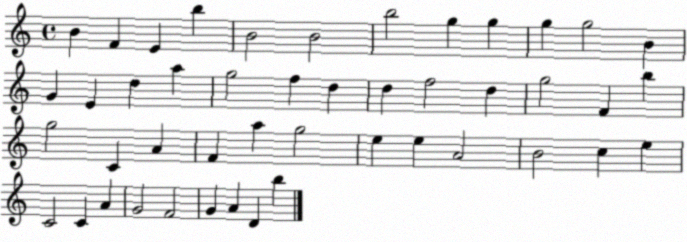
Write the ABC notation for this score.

X:1
T:
M:C
L:1/8
K:C
B2 F2 E2 b2 | B4 B4 | b4 g2 g2 | g2 g4 B2 |
G2 E2 d2 a2 | g4 f2 d2 | d2 f4 d2 | g4 F2 b2 |
g4 C2 A2 | F2 a2 g4 | e2 e2 A4 | B4 c2 e2 |
C4 C2 A2 | G4 F4 | G2 A2 D2 b2 |]